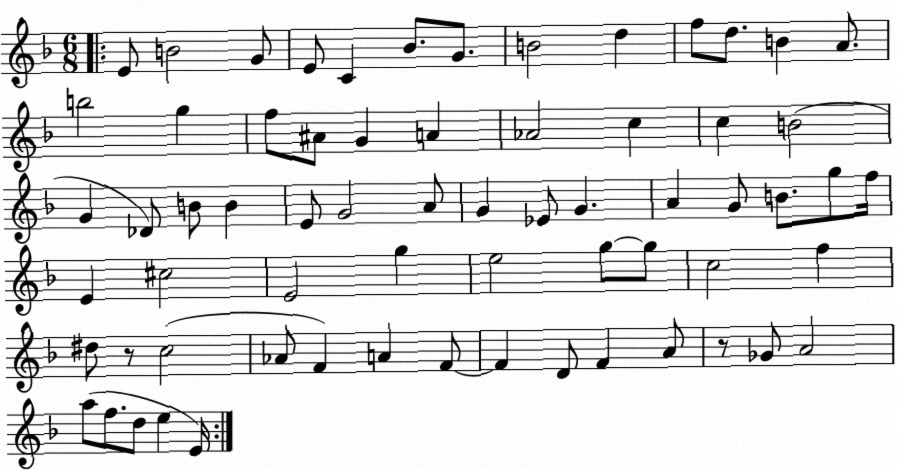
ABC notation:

X:1
T:
M:6/8
L:1/8
K:F
|: E =B4 G | E C2 B3/2 G3/2 | =B4 d2 | f d3/2 =B2 A3/2 |
=b4 g2 | f ^A G2 =A2 | _A4 c2 | c2 (=B4 |
G2 _D) =B =B2 | E G4 A | G2 _E G3 | A2 G =B3/2 g f/2 |
E2 ^c4 | E4 g2 | e4 g- g | c4 f2 |
^d z (c4 | _A F2) =A2 F- | F2 D F2 A | z _G A4 |
(a f3/2 d e2 E/2) :|